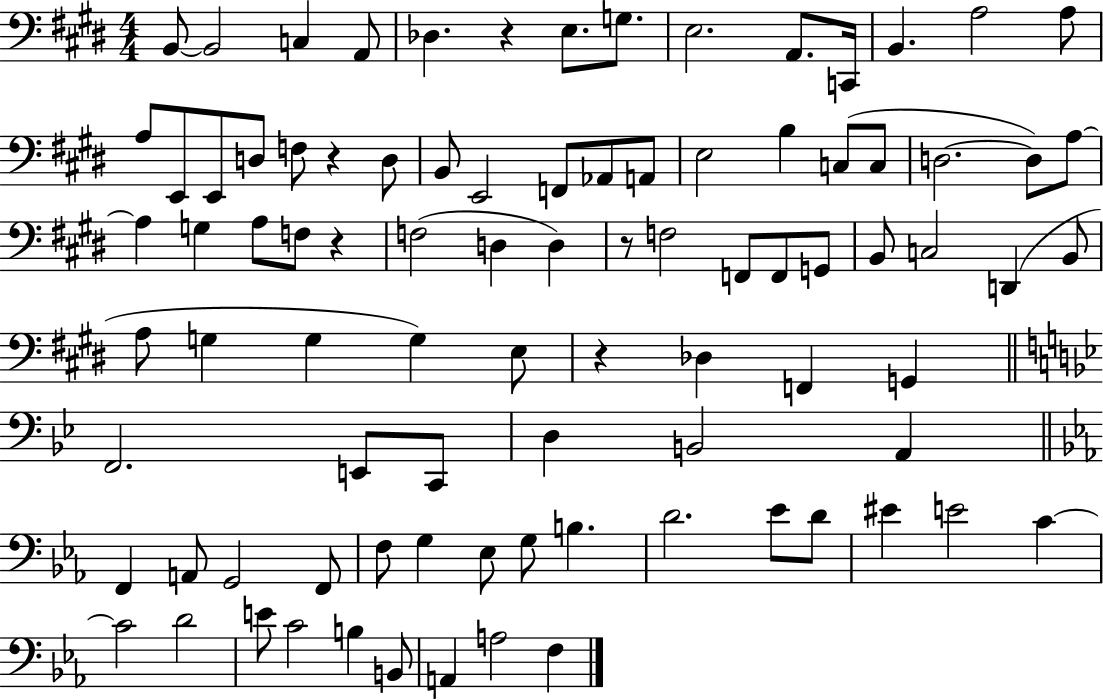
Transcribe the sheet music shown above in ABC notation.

X:1
T:
M:4/4
L:1/8
K:E clef=bass
B,,- B,,4 =C,2 A,, | _D,3 z2 E,3/2 =G,3/2 | E,6 A,,3/2 =C,,/2 | B,,3 A,4 A, |
A, E,, E,, =D, =F, z2 =D, | B,, E,,4 =F,, _A,, =A,, | E,4 B,2 (=C, =C, | =D,6- =D,) A,- |
A,2 =G,2 A, =F, z2 | (=F,4 =D,2 =D,2) | z =F,4 =F,, =F,, =G,, | B,, =C,4 (=D,,2 B,, |
A, =G,2 =G,2 =G,2) E, | z2 _D,2 =F,,2 =G,,2 ||
K:Bb clef=bass
F,,6 =E,, C,, | D,2 =B,,4 A,,2 ||
K:Cm clef=bass
F,,2 =A,, G,,4 F,, | F, G,2 E, G, =B,3 | D6 E D | ^E2 =E4 C2- |
C4 D4 | =E C4 =B,2 =B,, | =A,,2 =A,4 F,2 |]